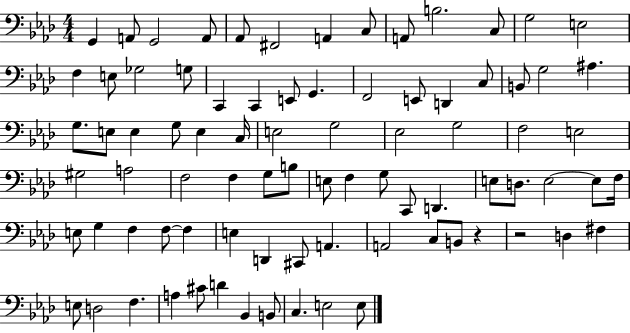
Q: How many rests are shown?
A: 2